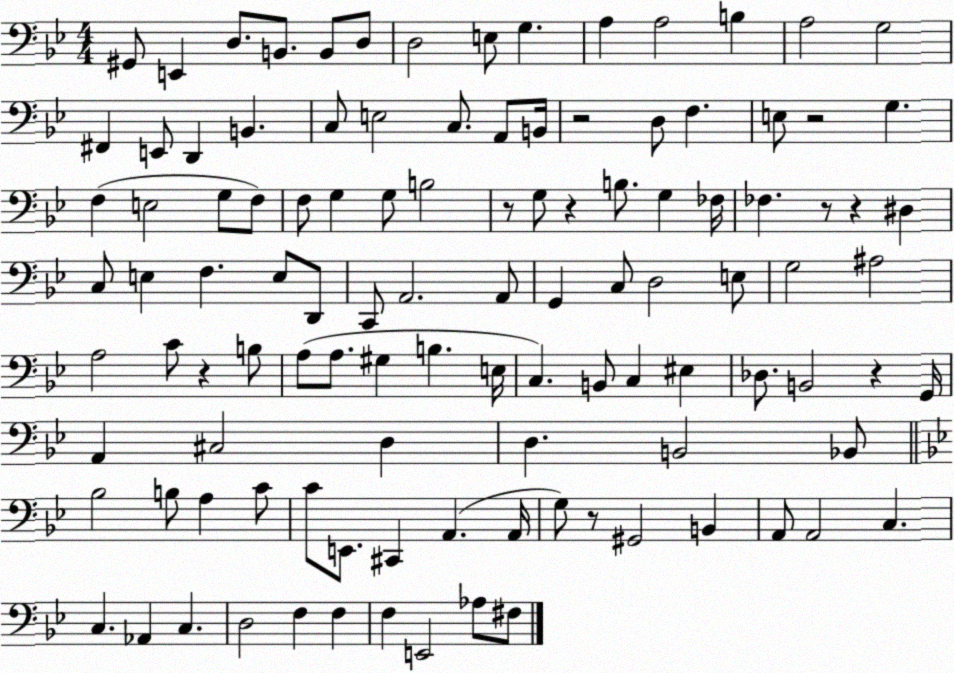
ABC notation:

X:1
T:
M:4/4
L:1/8
K:Bb clef=bass
^G,, =E,,2 D,3/2 =B,,3/2 =B,, D, | D,4 =E, G,3 | A,2 A,4 =B,2 | A,4 G,4 |
^F,,2 =E,, D,,2 =B,,3 | C, =E,4 C,3/2 A,, =B,,/2 | z4 D, F,3 | =E, z4 G,3 |
(F,2 =E,4 G, F,) | F, G,2 G, =B,4 | z G, z2 =B,3/2 G,2 _F,/2 | _F,3 z z2 ^D,2 |
C, =E,2 F,3 =E, D,, | C,, A,,6 A,, | G,,2 C, D,4 =E, | G,4 ^A,4 |
A,4 C z2 =B, | (A, A,3/2 ^G,2 =B,3 =E,/2 | C,3) =B,, C,2 ^E,2 | _D,3/2 =B,,4 z2 G,,/2 |
A,,2 ^C,4 D,2 | D,3 =B,,4 _B,, ||
K:Bb clef=bass
B,4 =B, A,2 C | C =E,,3/2 ^C,,2 (A,,3 A,,/2 | G,) z ^G,,4 =B,,2 | A,, A,,4 C,3 |
C,3 _A,,2 C,3 | D,4 F,2 F,2 | F,2 =E,,4 _A, ^F, |]